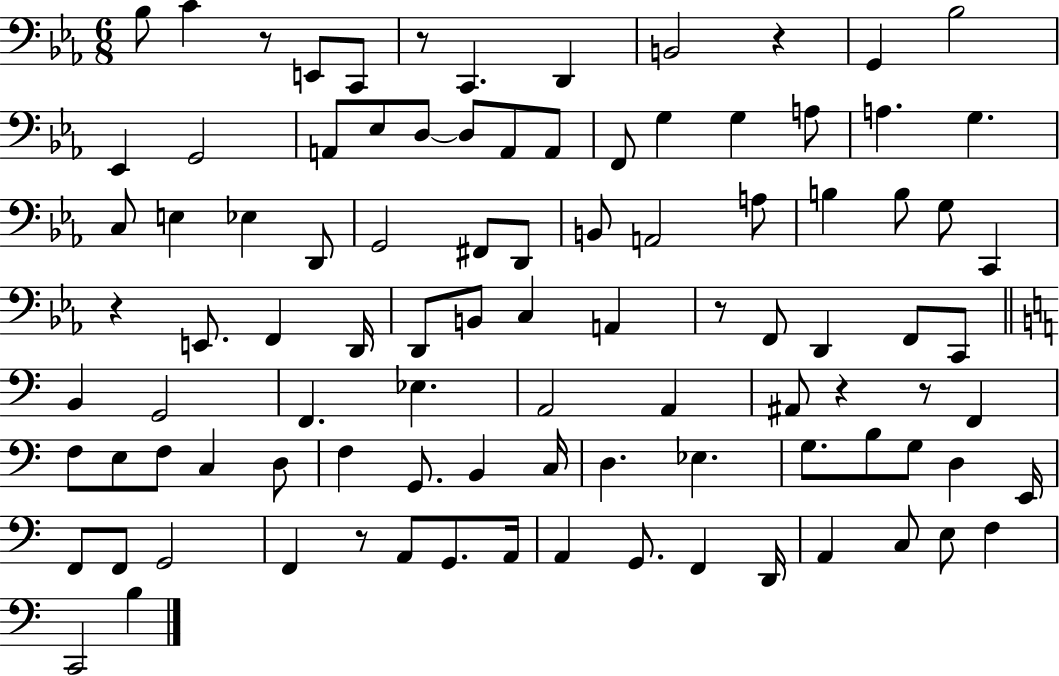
{
  \clef bass
  \numericTimeSignature
  \time 6/8
  \key ees \major
  bes8 c'4 r8 e,8 c,8 | r8 c,4. d,4 | b,2 r4 | g,4 bes2 | \break ees,4 g,2 | a,8 ees8 d8~ d8 a,8 a,8 | f,8 g4 g4 a8 | a4. g4. | \break c8 e4 ees4 d,8 | g,2 fis,8 d,8 | b,8 a,2 a8 | b4 b8 g8 c,4 | \break r4 e,8. f,4 d,16 | d,8 b,8 c4 a,4 | r8 f,8 d,4 f,8 c,8 | \bar "||" \break \key c \major b,4 g,2 | f,4. ees4. | a,2 a,4 | ais,8 r4 r8 f,4 | \break f8 e8 f8 c4 d8 | f4 g,8. b,4 c16 | d4. ees4. | g8. b8 g8 d4 e,16 | \break f,8 f,8 g,2 | f,4 r8 a,8 g,8. a,16 | a,4 g,8. f,4 d,16 | a,4 c8 e8 f4 | \break c,2 b4 | \bar "|."
}